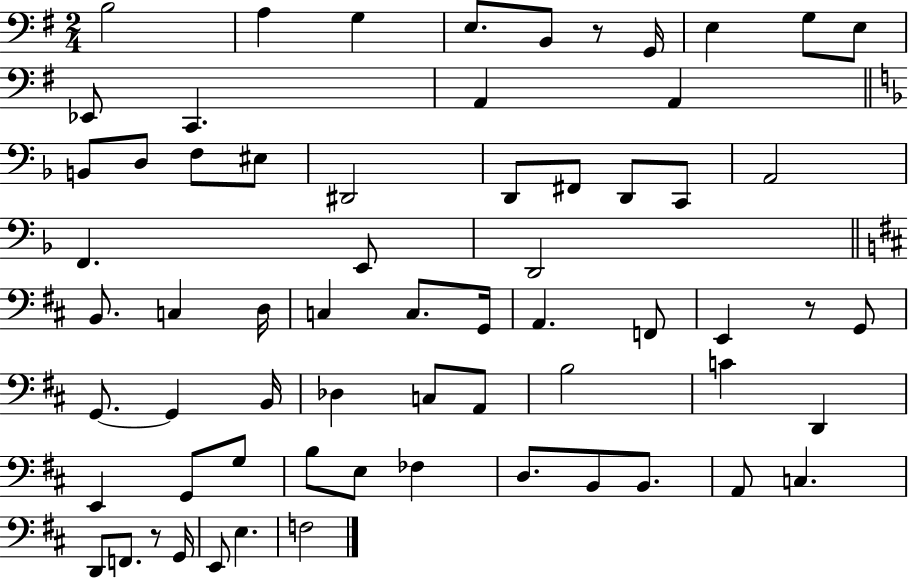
{
  \clef bass
  \numericTimeSignature
  \time 2/4
  \key g \major
  b2 | a4 g4 | e8. b,8 r8 g,16 | e4 g8 e8 | \break ees,8 c,4. | a,4 a,4 | \bar "||" \break \key f \major b,8 d8 f8 eis8 | dis,2 | d,8 fis,8 d,8 c,8 | a,2 | \break f,4. e,8 | d,2 | \bar "||" \break \key d \major b,8. c4 d16 | c4 c8. g,16 | a,4. f,8 | e,4 r8 g,8 | \break g,8.~ g,4 b,16 | des4 c8 a,8 | b2 | c'4 d,4 | \break e,4 g,8 g8 | b8 e8 fes4 | d8. b,8 b,8. | a,8 c4. | \break d,8 f,8. r8 g,16 | e,8 e4. | f2 | \bar "|."
}